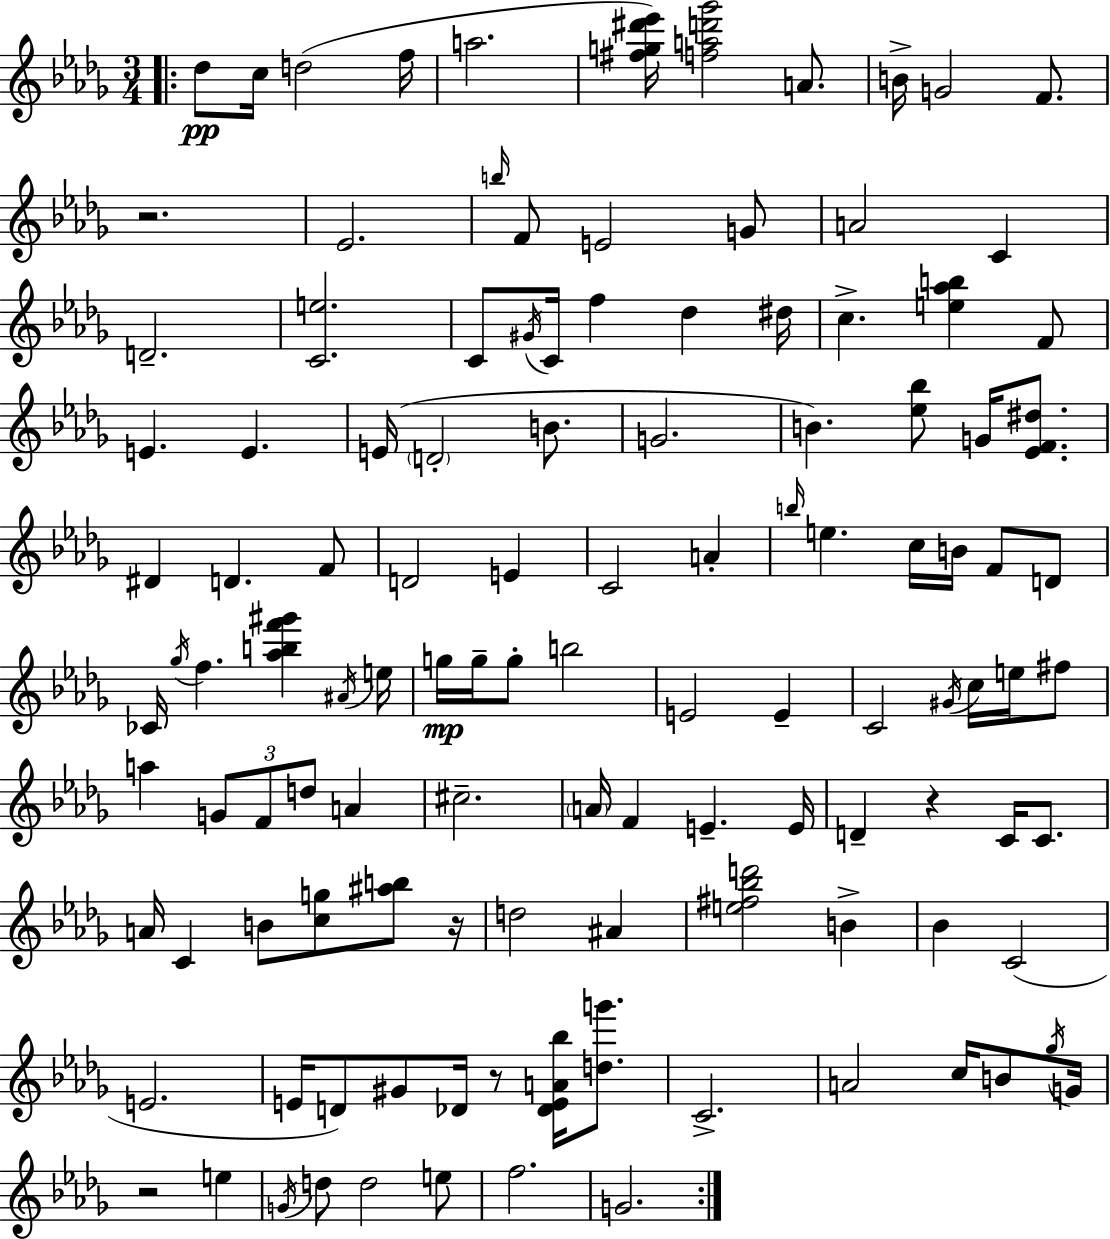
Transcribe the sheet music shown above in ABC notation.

X:1
T:
M:3/4
L:1/8
K:Bbm
|: !pp!d c/2 (=d4 f/2 | =a6 | [^f=g^d'e']/2) [=f=a=d'_g']4 =A3/2 | !accent!=B/2 =G4 F3/2 |
z6 | E6 | {=b/2} F =E4 =G | =A4 C2 |
!tenuto!=D6 | [C=e]6 | C {/^G/2} C/2 f2 d2 ^d/2 | !accent!c3 [=ea=b]2 F |
=E3 =E3 | (=E/2 .=D4 =B3/2 | =G6 | =B3) [e_b] =G/2 [EF^d]3/2 |
^D2 =D3 F | =D4 =E2 | C4 .=A2 | {=b/2} =e3 c/2 =B/2 F =D |
_C/2 {/g/2} f3 [a=bf'^g']2 {/^A/2} =e/2 | !mp!=g/2 !tenuto!=g/2 .=g =b4 | =E4 !tenuto!=E2 | C4 {/^G/2} c/2 =e/2 ^f |
=a2 (3=G F =d =A2 | !tenuto!^c6 | =A/2 F2 !tenuto!=E3 =E/2 | !tenuto!=D2 z2 C/2 C3/2 |
=A/2 C2 =B [c=g] [^a=b] z/2 | =d4 ^A2 | [=e^fb=d']4 !accent!=B2 | B2 (C4 |
=E6 | =E/2 =D) ^G _D/2 z [_D=E=Ab]/2 [=d=g']3/2 | !accent!C6 | =A4 c/2 =B {/g/2} =G/2 |
z4 =e2 | {/=G/2} =d =d4 =e | f6 | =G6 :|